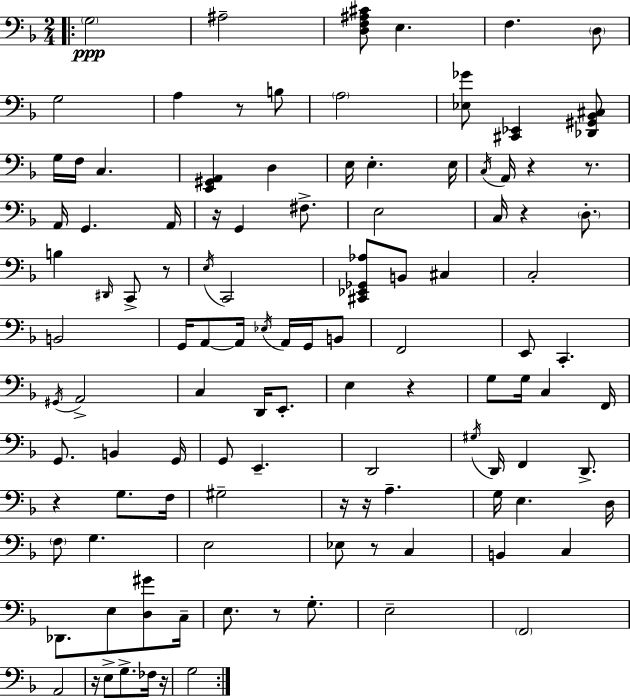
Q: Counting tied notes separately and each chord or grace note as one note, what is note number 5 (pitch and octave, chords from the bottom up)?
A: F3